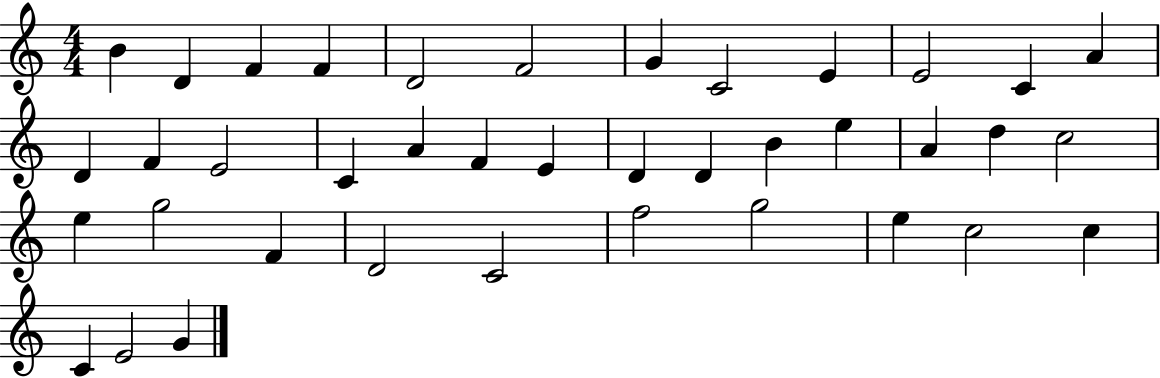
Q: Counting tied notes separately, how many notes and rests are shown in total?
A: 39